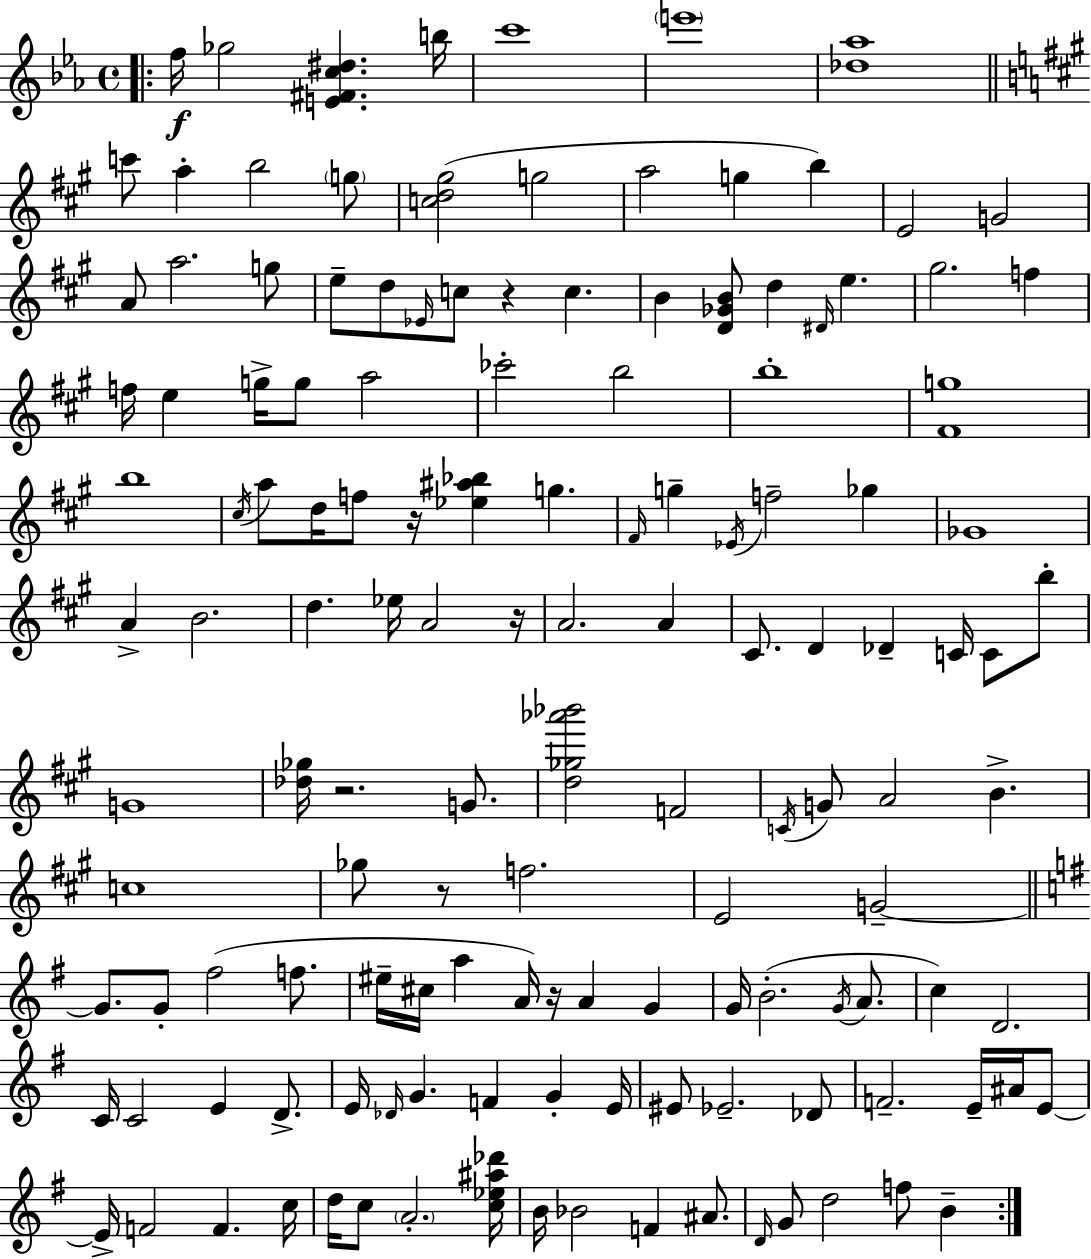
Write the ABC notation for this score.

X:1
T:
M:C
L:1/8
K:Cm
|: !f!f/2 _g4 [=E^Fc^d]3 =b/2 | c'8 | =e'8 | [_da]8 ||
K:A
=c' .a2 b4 =g | ([=cdg]4 =g4 | a4 =g2 b2) | E4 =G4 |
A a6 =g | !tenuto!e d {_E/2} =c z2 =c3 | B2 [D_GB] d2 {^D/2} e3 | g6 =f2 |
=f/2 e2 !accent!=g/2 =g a4 | ._c'4 b4 | .b8 | [F=g]8 |
b8 | {/c/2} a d/2 =f z/2 [_e^a_b]2 =g3 | {F/2} !tenuto!=g2 {/_E/2} !tenuto!=f4 _g2 | _G8 |
!accent!A2 B6 | d3 _e/2 A4 z/2 | A6 A2 | C3/2 D2 !tenuto!_D2 =C/2 =C .b |
=G8 | [_d_g]/2 z6 =G3/2 | [d_g_a'_b']4 =F4 | {/=C/2} =G A4 !accent!B3 |
=c8 | _g z =f6 | E4 !tenuto!=G4- ||
K:G
G3/2 .G (f4 =f3/2 | !tenuto!^e/2 ^c/2 a2 A/2) z/2 A2 G2 | G/2 (.B6 {/G/2} A3/2 | c2) D6 |
C/2 C4 E2 !accent!D3/2 | E/2 {_D/2} G3 =F2 .G2 E/2 | ^E !tenuto!_E6 _D | !tenuto!=F6 !tenuto!E/2 ^A/2 E- |
!accent!E/2 =F4 =F3 c/2 | d/2 c .A6 [c_e^a_d']/2 | B/2 _B4 =F2 ^A3/2 | {D/2} G d4 =f !tenuto!B2 :|